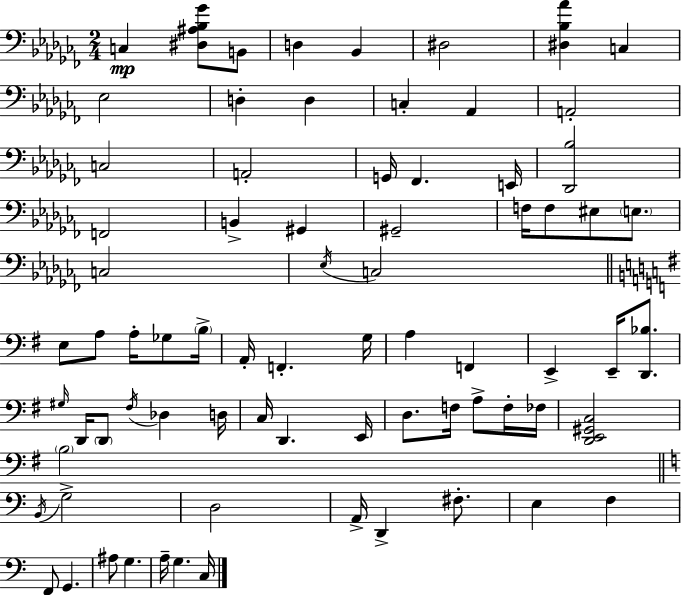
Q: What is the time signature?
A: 2/4